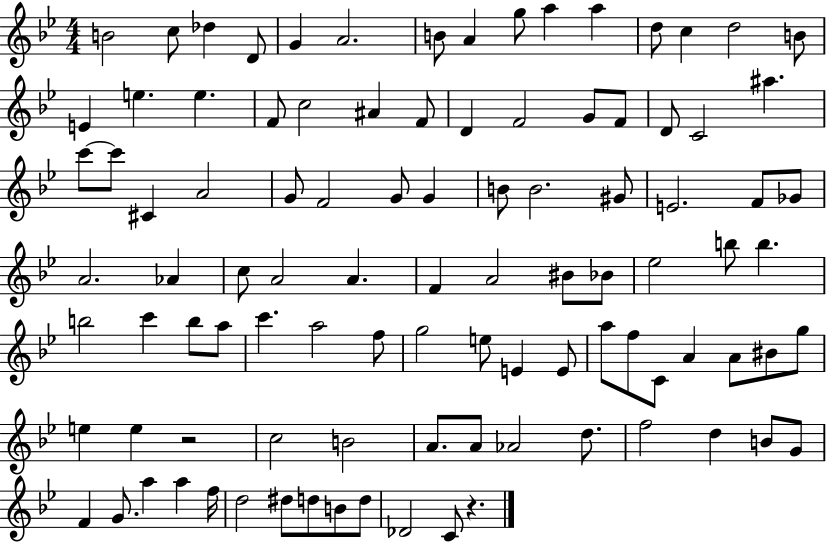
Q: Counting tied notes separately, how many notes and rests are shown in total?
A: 99